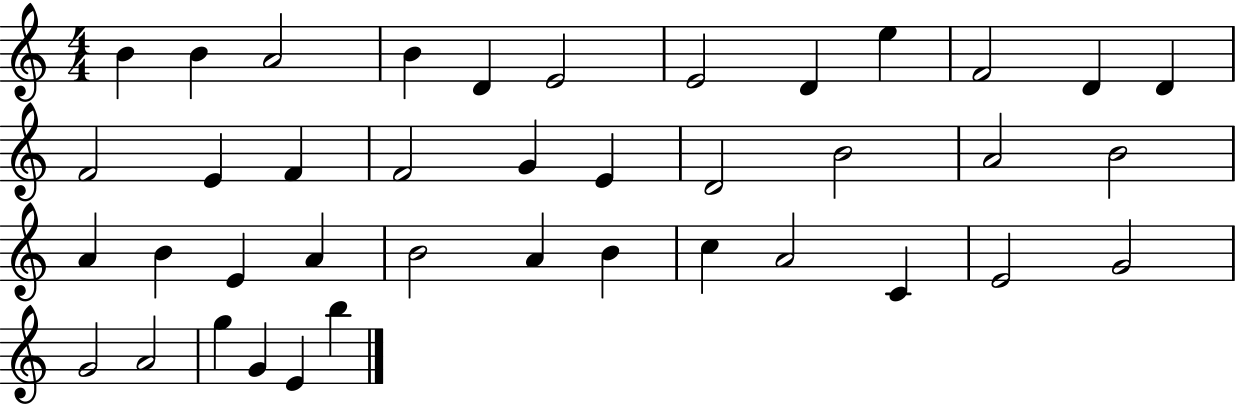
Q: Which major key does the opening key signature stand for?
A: C major